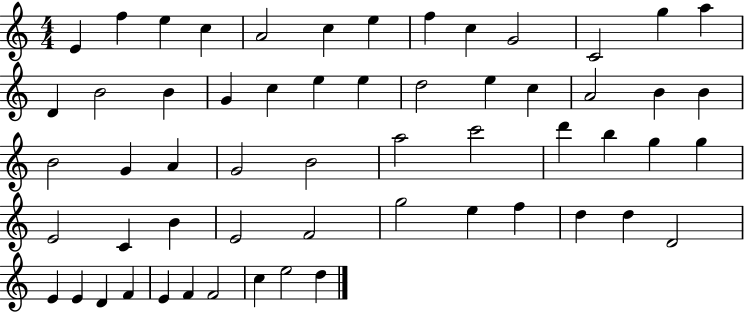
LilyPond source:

{
  \clef treble
  \numericTimeSignature
  \time 4/4
  \key c \major
  e'4 f''4 e''4 c''4 | a'2 c''4 e''4 | f''4 c''4 g'2 | c'2 g''4 a''4 | \break d'4 b'2 b'4 | g'4 c''4 e''4 e''4 | d''2 e''4 c''4 | a'2 b'4 b'4 | \break b'2 g'4 a'4 | g'2 b'2 | a''2 c'''2 | d'''4 b''4 g''4 g''4 | \break e'2 c'4 b'4 | e'2 f'2 | g''2 e''4 f''4 | d''4 d''4 d'2 | \break e'4 e'4 d'4 f'4 | e'4 f'4 f'2 | c''4 e''2 d''4 | \bar "|."
}